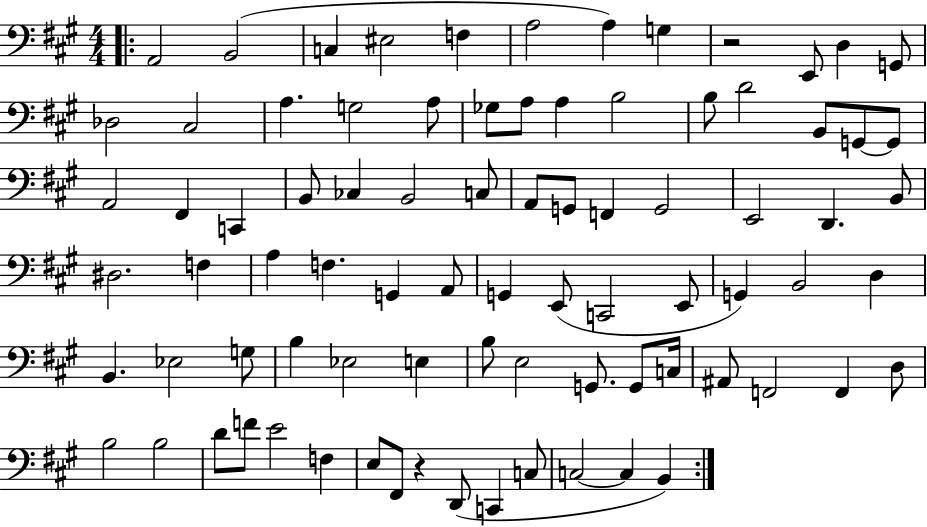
{
  \clef bass
  \numericTimeSignature
  \time 4/4
  \key a \major
  \repeat volta 2 { \bar ".|:" a,2 b,2( | c4 eis2 f4 | a2 a4) g4 | r2 e,8 d4 g,8 | \break des2 cis2 | a4. g2 a8 | ges8 a8 a4 b2 | b8 d'2 b,8 g,8~ g,8 | \break a,2 fis,4 c,4 | b,8 ces4 b,2 c8 | a,8 g,8 f,4 g,2 | e,2 d,4. b,8 | \break dis2. f4 | a4 f4. g,4 a,8 | g,4 e,8( c,2 e,8 | g,4) b,2 d4 | \break b,4. ees2 g8 | b4 ees2 e4 | b8 e2 g,8. g,8 c16 | ais,8 f,2 f,4 d8 | \break b2 b2 | d'8 f'8 e'2 f4 | e8 fis,8 r4 d,8( c,4 c8 | c2~ c4 b,4) | \break }
}